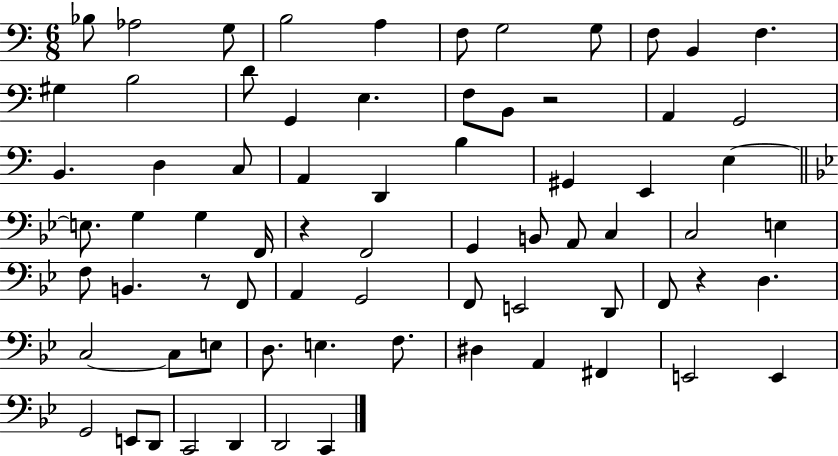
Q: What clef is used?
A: bass